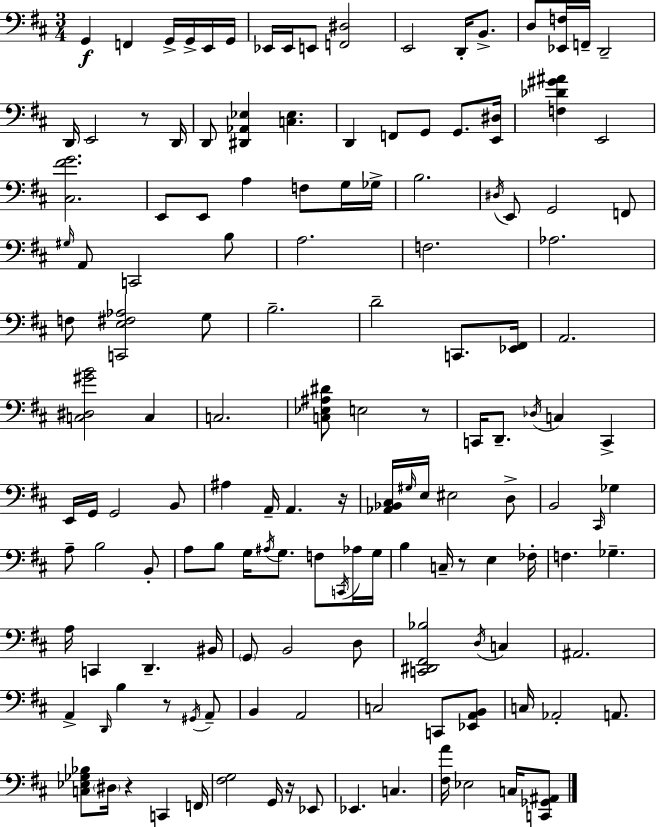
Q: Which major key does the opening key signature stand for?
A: D major